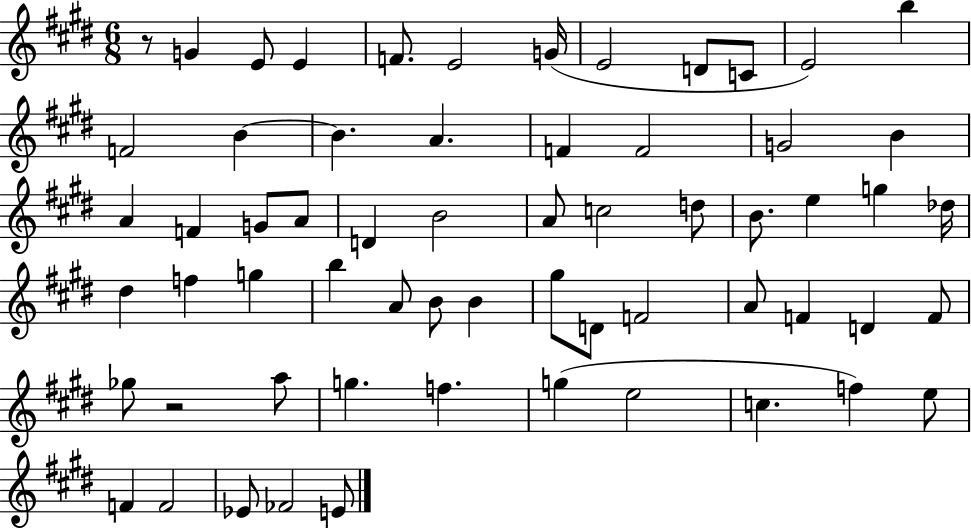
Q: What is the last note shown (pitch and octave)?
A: E4